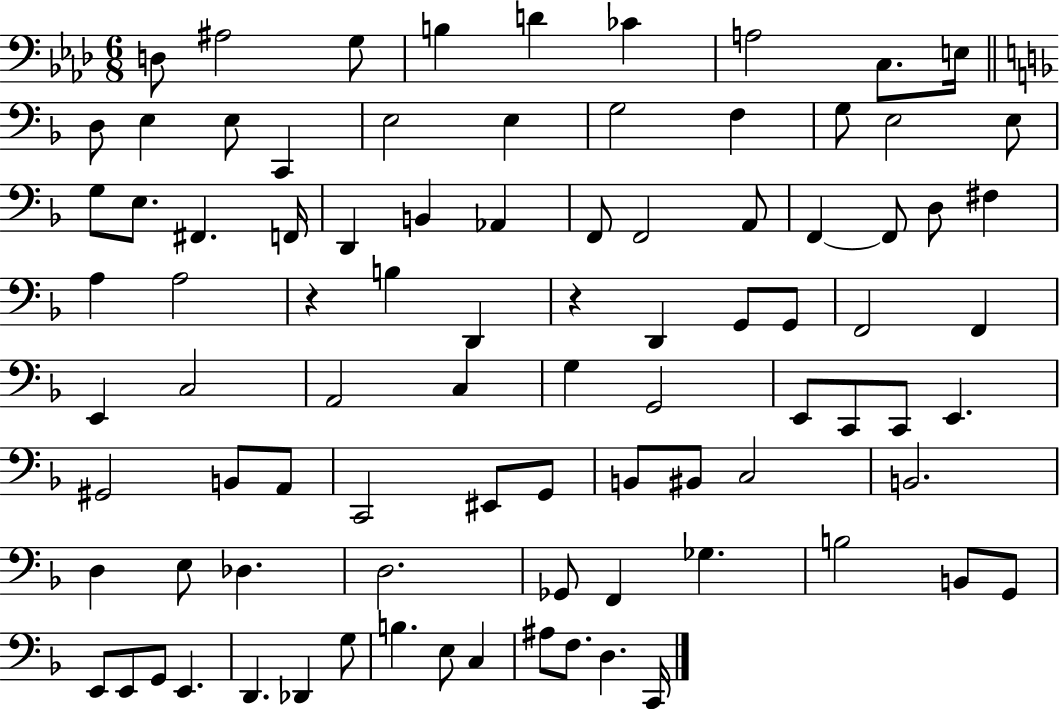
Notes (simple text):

D3/e A#3/h G3/e B3/q D4/q Cb4/q A3/h C3/e. E3/s D3/e E3/q E3/e C2/q E3/h E3/q G3/h F3/q G3/e E3/h E3/e G3/e E3/e. F#2/q. F2/s D2/q B2/q Ab2/q F2/e F2/h A2/e F2/q F2/e D3/e F#3/q A3/q A3/h R/q B3/q D2/q R/q D2/q G2/e G2/e F2/h F2/q E2/q C3/h A2/h C3/q G3/q G2/h E2/e C2/e C2/e E2/q. G#2/h B2/e A2/e C2/h E#2/e G2/e B2/e B#2/e C3/h B2/h. D3/q E3/e Db3/q. D3/h. Gb2/e F2/q Gb3/q. B3/h B2/e G2/e E2/e E2/e G2/e E2/q. D2/q. Db2/q G3/e B3/q. E3/e C3/q A#3/e F3/e. D3/q. C2/s